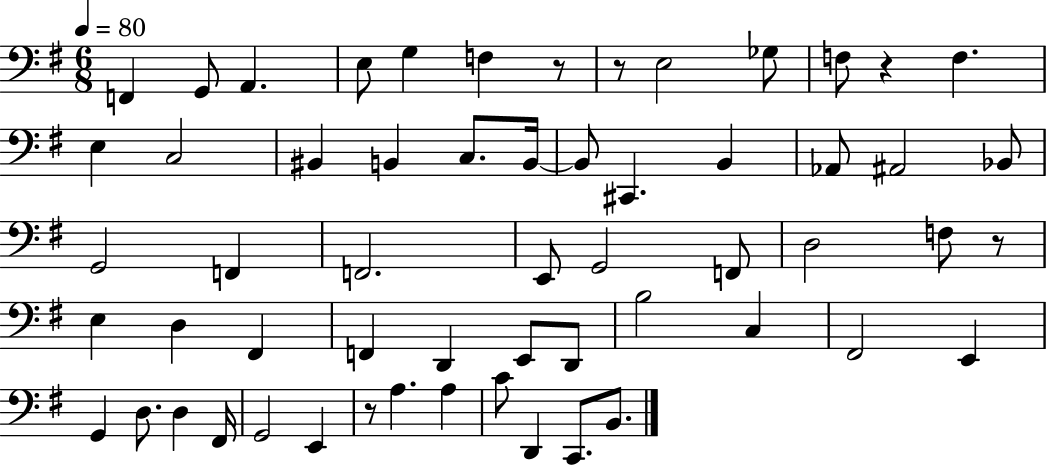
X:1
T:
M:6/8
L:1/8
Q:1/4=80
K:G clef=bass
=F,,2 G,, A,,3 | E, G,2 =F,2 z | z E,4 _G, | =F, z2 =F,3 |
E,2 C,4 | ^B,,2 =B,,2 C,3/2 =B,,/2- | B,, ^C,,3 B,,2 | _A,, ^A,,4 _B,, |
G,,4 =F,,2 | =F,,6 | E,, G,,4 =F,, | D,4 =F, z |
E,2 D,2 F,,2 | =F,,2 D,,2 E,, D,, | B,4 C,2 | F,,4 E,,2 |
G,,2 D,3/2 D,2 F,,/2 | G,,4 E,,2 | z A,3 A,2 | C D,,2 C,,3/2 B,,3/2 |]